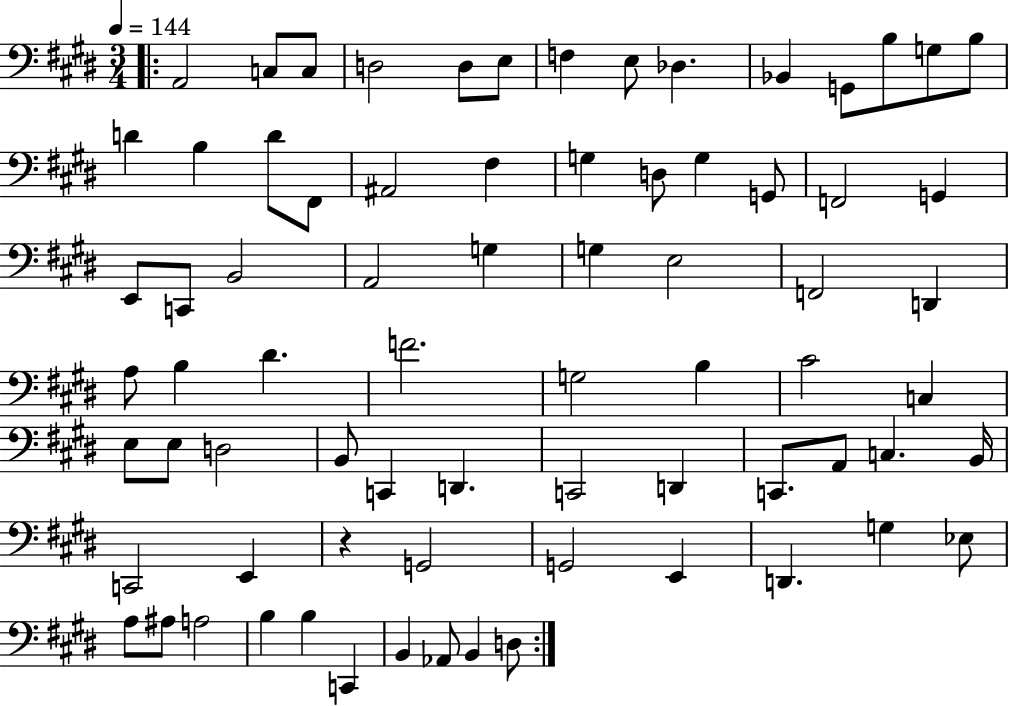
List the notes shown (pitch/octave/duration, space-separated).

A2/h C3/e C3/e D3/h D3/e E3/e F3/q E3/e Db3/q. Bb2/q G2/e B3/e G3/e B3/e D4/q B3/q D4/e F#2/e A#2/h F#3/q G3/q D3/e G3/q G2/e F2/h G2/q E2/e C2/e B2/h A2/h G3/q G3/q E3/h F2/h D2/q A3/e B3/q D#4/q. F4/h. G3/h B3/q C#4/h C3/q E3/e E3/e D3/h B2/e C2/q D2/q. C2/h D2/q C2/e. A2/e C3/q. B2/s C2/h E2/q R/q G2/h G2/h E2/q D2/q. G3/q Eb3/e A3/e A#3/e A3/h B3/q B3/q C2/q B2/q Ab2/e B2/q D3/e